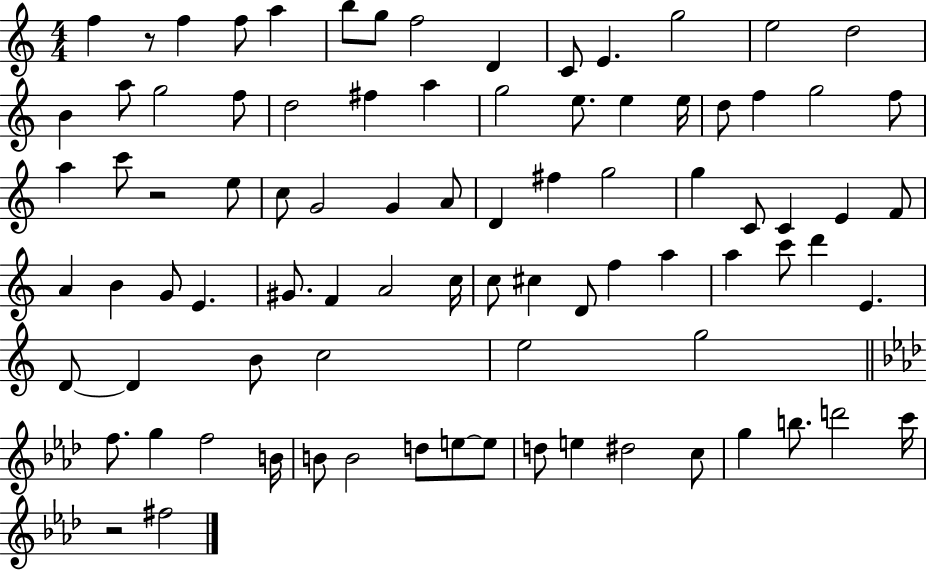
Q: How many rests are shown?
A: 3